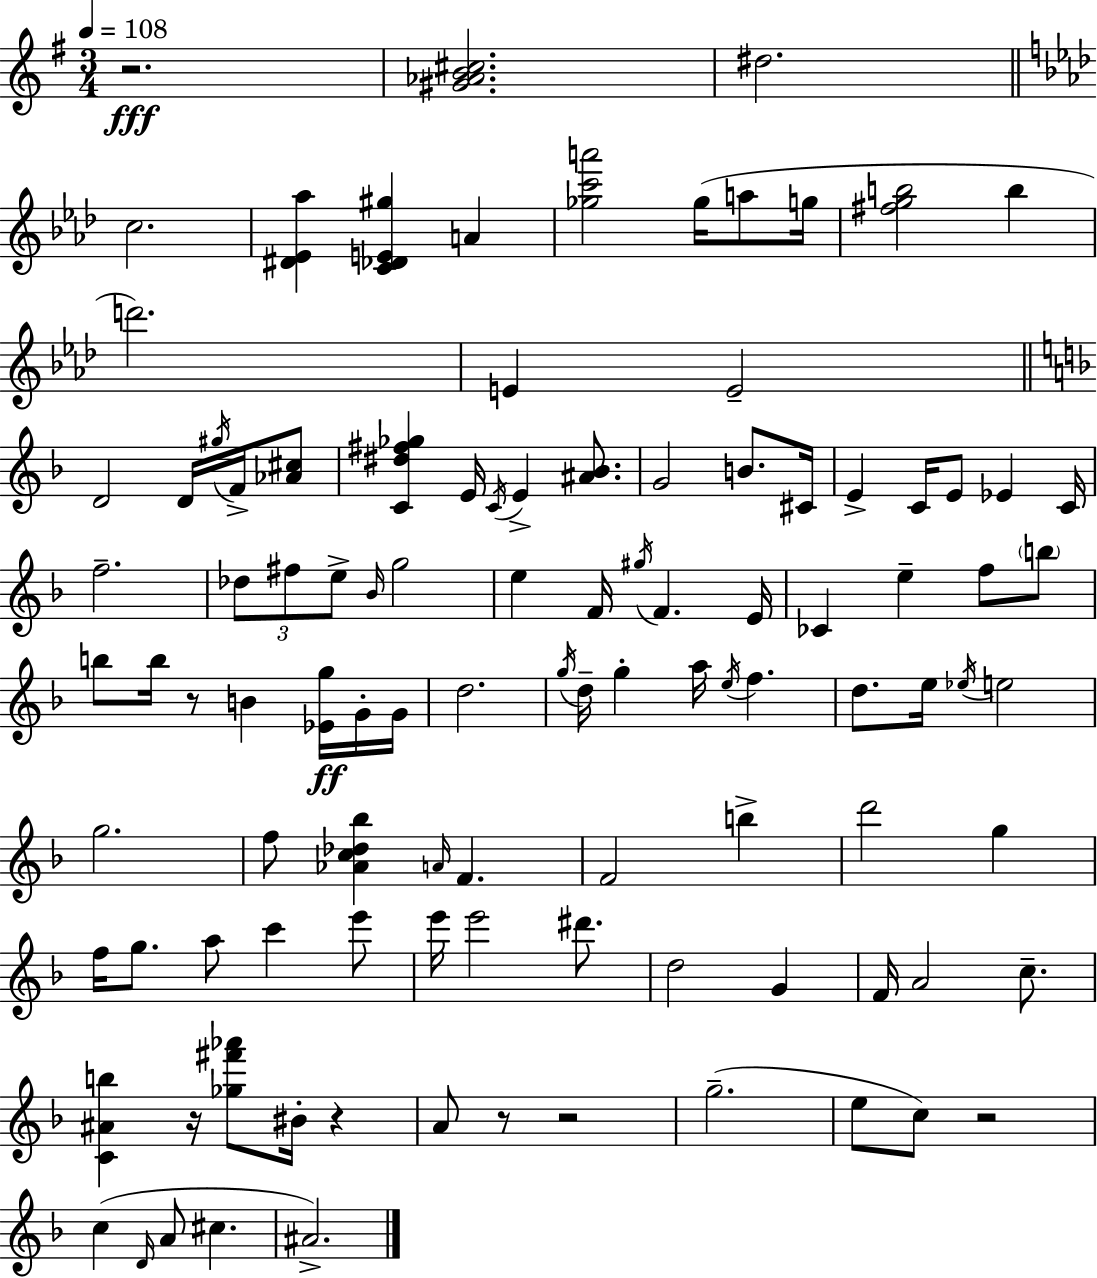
R/h. [G#4,Ab4,B4,C#5]/h. D#5/h. C5/h. [D#4,Eb4,Ab5]/q [C4,Db4,E4,G#5]/q A4/q [Gb5,C6,A6]/h Gb5/s A5/e G5/s [F#5,G5,B5]/h B5/q D6/h. E4/q E4/h D4/h D4/s {G#5/s} F4/s [Ab4,C#5]/e [C4,D#5,F#5,Gb5]/q E4/s {C4/s} E4/q [A#4,Bb4]/e. G4/h B4/e. C#4/s E4/q C4/s E4/e Eb4/q C4/s F5/h. 3(Db5/e F#5/e E5/e) {Bb4/s} G5/h E5/q F4/s {G#5/s} F4/q. E4/s Cb4/q E5/q F5/e B5/e B5/e B5/s R/e B4/q [Eb4,G5]/s G4/s G4/s D5/h. {G5/s} D5/s G5/q A5/s {E5/s} F5/q. D5/e. E5/s {Eb5/s} E5/h G5/h. F5/e [Ab4,C5,Db5,Bb5]/q {A4/s} F4/q. F4/h B5/q D6/h G5/q F5/s G5/e. A5/e C6/q E6/e E6/s E6/h D#6/e. D5/h G4/q F4/s A4/h C5/e. [C4,A#4,B5]/q R/s [Gb5,F#6,Ab6]/e B#4/s R/q A4/e R/e R/h G5/h. E5/e C5/e R/h C5/q {D4/s} A4/e C#5/q. A#4/h.